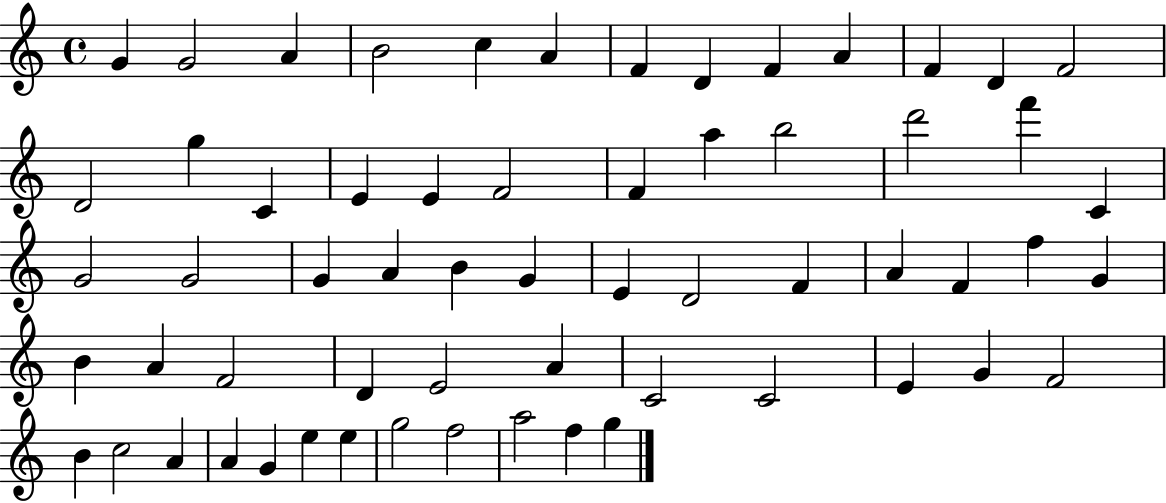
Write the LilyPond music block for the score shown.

{
  \clef treble
  \time 4/4
  \defaultTimeSignature
  \key c \major
  g'4 g'2 a'4 | b'2 c''4 a'4 | f'4 d'4 f'4 a'4 | f'4 d'4 f'2 | \break d'2 g''4 c'4 | e'4 e'4 f'2 | f'4 a''4 b''2 | d'''2 f'''4 c'4 | \break g'2 g'2 | g'4 a'4 b'4 g'4 | e'4 d'2 f'4 | a'4 f'4 f''4 g'4 | \break b'4 a'4 f'2 | d'4 e'2 a'4 | c'2 c'2 | e'4 g'4 f'2 | \break b'4 c''2 a'4 | a'4 g'4 e''4 e''4 | g''2 f''2 | a''2 f''4 g''4 | \break \bar "|."
}